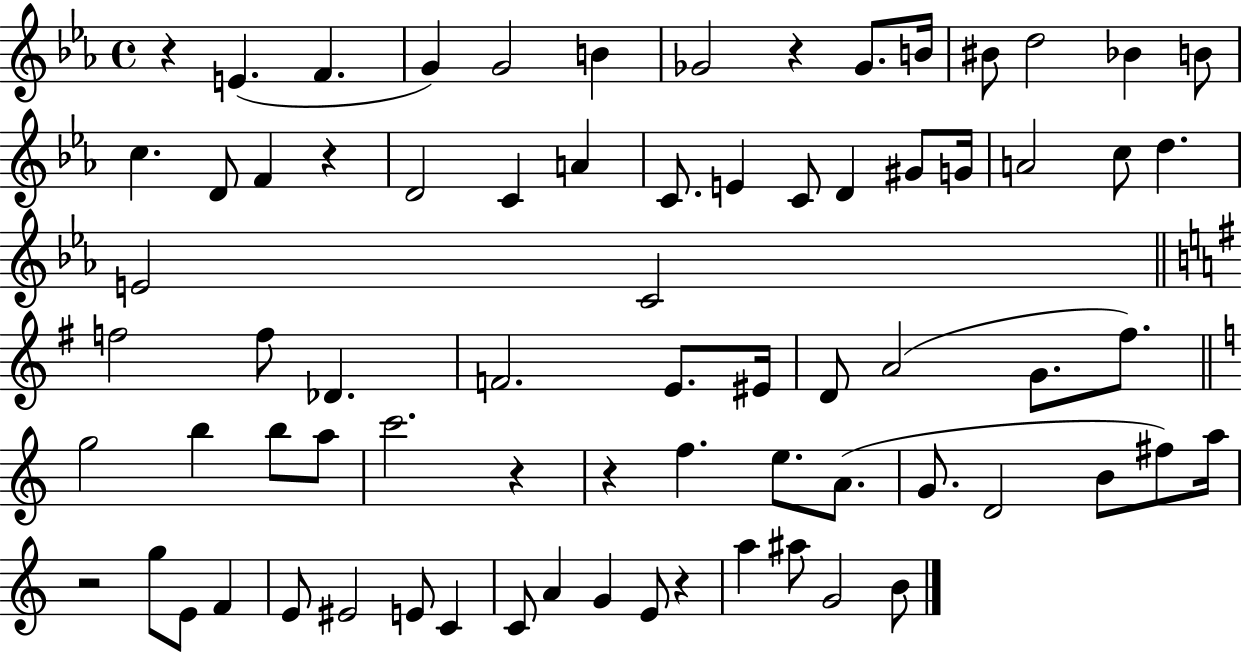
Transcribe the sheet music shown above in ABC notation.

X:1
T:
M:C
L:1/8
K:Eb
z2 (=E3 F3 | G2) G4 =B2 | _G4 z2 _G3/2 =B/2 | ^B d4 _B2 =B |
c3 D F2 z2 | D4 C2 =A2 | C3/2 =E2 C D2 ^G =G/2 | =A4 c d3 |
=E4 C4 ||
K:G
=f4 =f _D3 | =F6 E3/2 ^E/2 | D (A4 G3/2 f3/2) ||
K:C
g4 b2 b a | c'6 z2 | z2 f3 e3/2 (A3/2 | G3/2 D4 B ^f) a/2 |
z4 g E F2 | E ^E4 =E C2 | C A2 G2 E z2 | a2 ^a G4 B |]